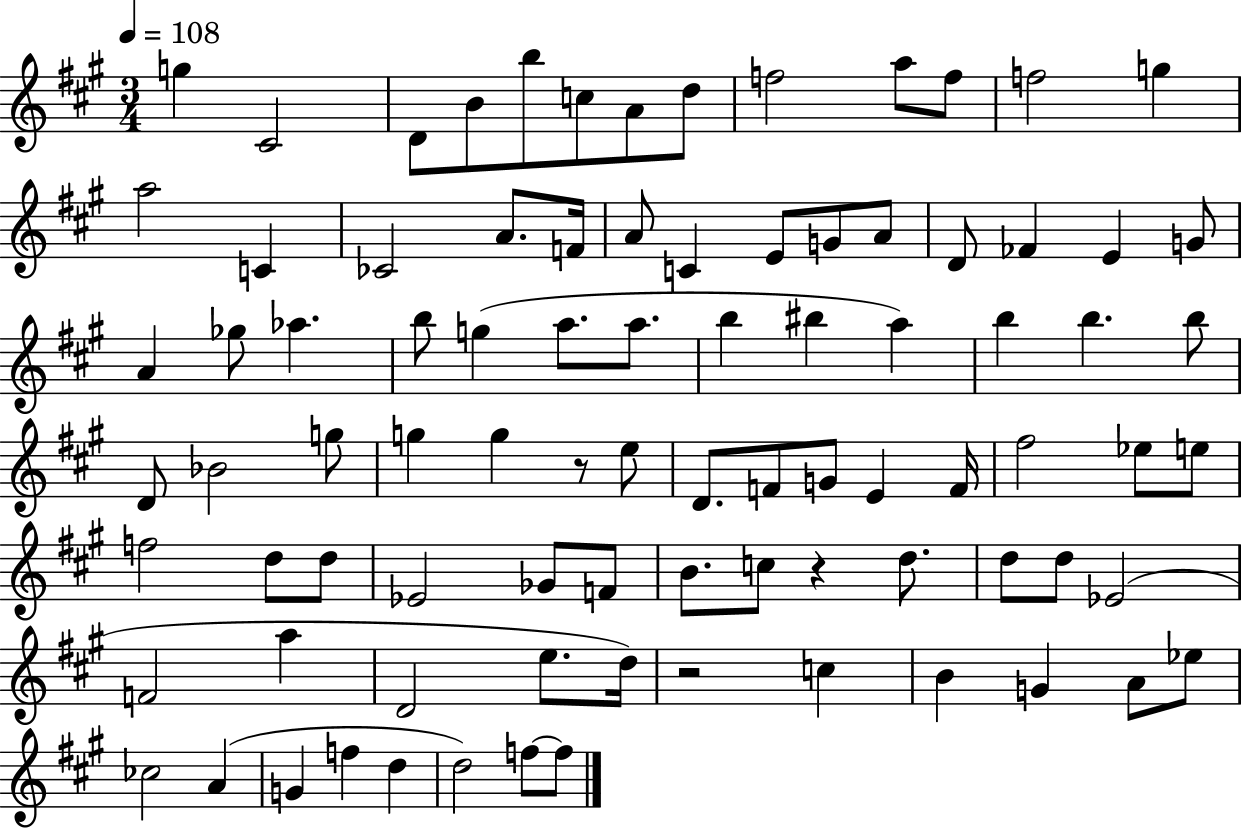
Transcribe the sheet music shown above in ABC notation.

X:1
T:
M:3/4
L:1/8
Q:1/4=108
K:A
=g2 C4 | D B b =c A d | =f4 a =f | =f4 =g2 |
a4 =C2 | _C4 A3/2 =F/2 | A =C2 E =G A | D _F2 E2 =G |
A2 _g _a3 | b (=g2 a3/2 a3/2 | b2 ^b2 a2) | b2 b3 b |
D _B4 =g | =g2 =g2 z e | D3/2 =F =G E2 =F/2 | f4 _e =e |
=f4 d d | _E4 _G =F | B3/2 =c z2 d3/2 | d d (_E4 |
=F4 a2 | D4 e3/2 d/2) | z4 =c2 | B2 =G2 A _e |
_c4 (A2 | =G2 =f2 d2 | d4) =f- =f |]